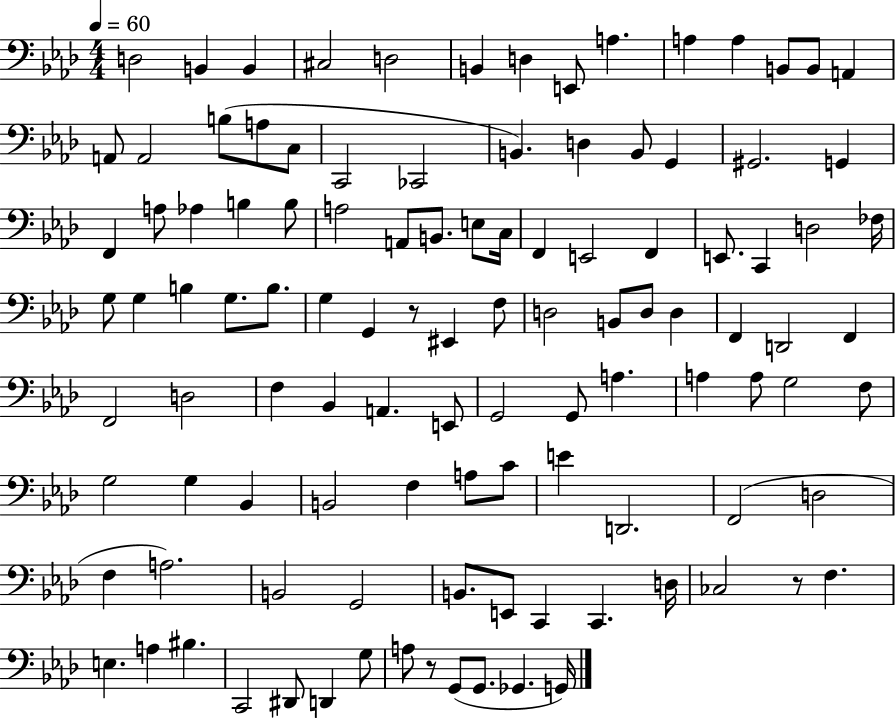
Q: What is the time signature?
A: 4/4